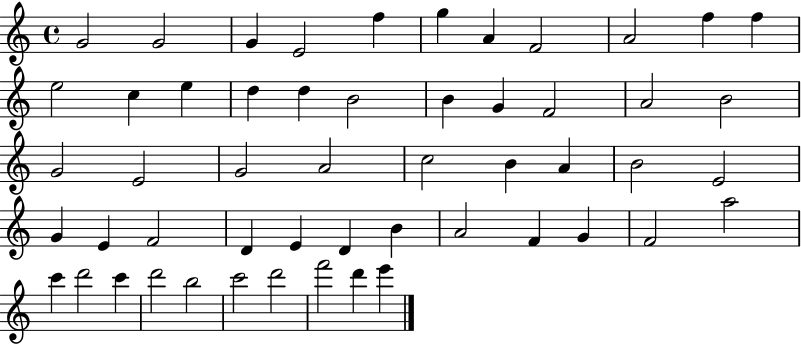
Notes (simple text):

G4/h G4/h G4/q E4/h F5/q G5/q A4/q F4/h A4/h F5/q F5/q E5/h C5/q E5/q D5/q D5/q B4/h B4/q G4/q F4/h A4/h B4/h G4/h E4/h G4/h A4/h C5/h B4/q A4/q B4/h E4/h G4/q E4/q F4/h D4/q E4/q D4/q B4/q A4/h F4/q G4/q F4/h A5/h C6/q D6/h C6/q D6/h B5/h C6/h D6/h F6/h D6/q E6/q